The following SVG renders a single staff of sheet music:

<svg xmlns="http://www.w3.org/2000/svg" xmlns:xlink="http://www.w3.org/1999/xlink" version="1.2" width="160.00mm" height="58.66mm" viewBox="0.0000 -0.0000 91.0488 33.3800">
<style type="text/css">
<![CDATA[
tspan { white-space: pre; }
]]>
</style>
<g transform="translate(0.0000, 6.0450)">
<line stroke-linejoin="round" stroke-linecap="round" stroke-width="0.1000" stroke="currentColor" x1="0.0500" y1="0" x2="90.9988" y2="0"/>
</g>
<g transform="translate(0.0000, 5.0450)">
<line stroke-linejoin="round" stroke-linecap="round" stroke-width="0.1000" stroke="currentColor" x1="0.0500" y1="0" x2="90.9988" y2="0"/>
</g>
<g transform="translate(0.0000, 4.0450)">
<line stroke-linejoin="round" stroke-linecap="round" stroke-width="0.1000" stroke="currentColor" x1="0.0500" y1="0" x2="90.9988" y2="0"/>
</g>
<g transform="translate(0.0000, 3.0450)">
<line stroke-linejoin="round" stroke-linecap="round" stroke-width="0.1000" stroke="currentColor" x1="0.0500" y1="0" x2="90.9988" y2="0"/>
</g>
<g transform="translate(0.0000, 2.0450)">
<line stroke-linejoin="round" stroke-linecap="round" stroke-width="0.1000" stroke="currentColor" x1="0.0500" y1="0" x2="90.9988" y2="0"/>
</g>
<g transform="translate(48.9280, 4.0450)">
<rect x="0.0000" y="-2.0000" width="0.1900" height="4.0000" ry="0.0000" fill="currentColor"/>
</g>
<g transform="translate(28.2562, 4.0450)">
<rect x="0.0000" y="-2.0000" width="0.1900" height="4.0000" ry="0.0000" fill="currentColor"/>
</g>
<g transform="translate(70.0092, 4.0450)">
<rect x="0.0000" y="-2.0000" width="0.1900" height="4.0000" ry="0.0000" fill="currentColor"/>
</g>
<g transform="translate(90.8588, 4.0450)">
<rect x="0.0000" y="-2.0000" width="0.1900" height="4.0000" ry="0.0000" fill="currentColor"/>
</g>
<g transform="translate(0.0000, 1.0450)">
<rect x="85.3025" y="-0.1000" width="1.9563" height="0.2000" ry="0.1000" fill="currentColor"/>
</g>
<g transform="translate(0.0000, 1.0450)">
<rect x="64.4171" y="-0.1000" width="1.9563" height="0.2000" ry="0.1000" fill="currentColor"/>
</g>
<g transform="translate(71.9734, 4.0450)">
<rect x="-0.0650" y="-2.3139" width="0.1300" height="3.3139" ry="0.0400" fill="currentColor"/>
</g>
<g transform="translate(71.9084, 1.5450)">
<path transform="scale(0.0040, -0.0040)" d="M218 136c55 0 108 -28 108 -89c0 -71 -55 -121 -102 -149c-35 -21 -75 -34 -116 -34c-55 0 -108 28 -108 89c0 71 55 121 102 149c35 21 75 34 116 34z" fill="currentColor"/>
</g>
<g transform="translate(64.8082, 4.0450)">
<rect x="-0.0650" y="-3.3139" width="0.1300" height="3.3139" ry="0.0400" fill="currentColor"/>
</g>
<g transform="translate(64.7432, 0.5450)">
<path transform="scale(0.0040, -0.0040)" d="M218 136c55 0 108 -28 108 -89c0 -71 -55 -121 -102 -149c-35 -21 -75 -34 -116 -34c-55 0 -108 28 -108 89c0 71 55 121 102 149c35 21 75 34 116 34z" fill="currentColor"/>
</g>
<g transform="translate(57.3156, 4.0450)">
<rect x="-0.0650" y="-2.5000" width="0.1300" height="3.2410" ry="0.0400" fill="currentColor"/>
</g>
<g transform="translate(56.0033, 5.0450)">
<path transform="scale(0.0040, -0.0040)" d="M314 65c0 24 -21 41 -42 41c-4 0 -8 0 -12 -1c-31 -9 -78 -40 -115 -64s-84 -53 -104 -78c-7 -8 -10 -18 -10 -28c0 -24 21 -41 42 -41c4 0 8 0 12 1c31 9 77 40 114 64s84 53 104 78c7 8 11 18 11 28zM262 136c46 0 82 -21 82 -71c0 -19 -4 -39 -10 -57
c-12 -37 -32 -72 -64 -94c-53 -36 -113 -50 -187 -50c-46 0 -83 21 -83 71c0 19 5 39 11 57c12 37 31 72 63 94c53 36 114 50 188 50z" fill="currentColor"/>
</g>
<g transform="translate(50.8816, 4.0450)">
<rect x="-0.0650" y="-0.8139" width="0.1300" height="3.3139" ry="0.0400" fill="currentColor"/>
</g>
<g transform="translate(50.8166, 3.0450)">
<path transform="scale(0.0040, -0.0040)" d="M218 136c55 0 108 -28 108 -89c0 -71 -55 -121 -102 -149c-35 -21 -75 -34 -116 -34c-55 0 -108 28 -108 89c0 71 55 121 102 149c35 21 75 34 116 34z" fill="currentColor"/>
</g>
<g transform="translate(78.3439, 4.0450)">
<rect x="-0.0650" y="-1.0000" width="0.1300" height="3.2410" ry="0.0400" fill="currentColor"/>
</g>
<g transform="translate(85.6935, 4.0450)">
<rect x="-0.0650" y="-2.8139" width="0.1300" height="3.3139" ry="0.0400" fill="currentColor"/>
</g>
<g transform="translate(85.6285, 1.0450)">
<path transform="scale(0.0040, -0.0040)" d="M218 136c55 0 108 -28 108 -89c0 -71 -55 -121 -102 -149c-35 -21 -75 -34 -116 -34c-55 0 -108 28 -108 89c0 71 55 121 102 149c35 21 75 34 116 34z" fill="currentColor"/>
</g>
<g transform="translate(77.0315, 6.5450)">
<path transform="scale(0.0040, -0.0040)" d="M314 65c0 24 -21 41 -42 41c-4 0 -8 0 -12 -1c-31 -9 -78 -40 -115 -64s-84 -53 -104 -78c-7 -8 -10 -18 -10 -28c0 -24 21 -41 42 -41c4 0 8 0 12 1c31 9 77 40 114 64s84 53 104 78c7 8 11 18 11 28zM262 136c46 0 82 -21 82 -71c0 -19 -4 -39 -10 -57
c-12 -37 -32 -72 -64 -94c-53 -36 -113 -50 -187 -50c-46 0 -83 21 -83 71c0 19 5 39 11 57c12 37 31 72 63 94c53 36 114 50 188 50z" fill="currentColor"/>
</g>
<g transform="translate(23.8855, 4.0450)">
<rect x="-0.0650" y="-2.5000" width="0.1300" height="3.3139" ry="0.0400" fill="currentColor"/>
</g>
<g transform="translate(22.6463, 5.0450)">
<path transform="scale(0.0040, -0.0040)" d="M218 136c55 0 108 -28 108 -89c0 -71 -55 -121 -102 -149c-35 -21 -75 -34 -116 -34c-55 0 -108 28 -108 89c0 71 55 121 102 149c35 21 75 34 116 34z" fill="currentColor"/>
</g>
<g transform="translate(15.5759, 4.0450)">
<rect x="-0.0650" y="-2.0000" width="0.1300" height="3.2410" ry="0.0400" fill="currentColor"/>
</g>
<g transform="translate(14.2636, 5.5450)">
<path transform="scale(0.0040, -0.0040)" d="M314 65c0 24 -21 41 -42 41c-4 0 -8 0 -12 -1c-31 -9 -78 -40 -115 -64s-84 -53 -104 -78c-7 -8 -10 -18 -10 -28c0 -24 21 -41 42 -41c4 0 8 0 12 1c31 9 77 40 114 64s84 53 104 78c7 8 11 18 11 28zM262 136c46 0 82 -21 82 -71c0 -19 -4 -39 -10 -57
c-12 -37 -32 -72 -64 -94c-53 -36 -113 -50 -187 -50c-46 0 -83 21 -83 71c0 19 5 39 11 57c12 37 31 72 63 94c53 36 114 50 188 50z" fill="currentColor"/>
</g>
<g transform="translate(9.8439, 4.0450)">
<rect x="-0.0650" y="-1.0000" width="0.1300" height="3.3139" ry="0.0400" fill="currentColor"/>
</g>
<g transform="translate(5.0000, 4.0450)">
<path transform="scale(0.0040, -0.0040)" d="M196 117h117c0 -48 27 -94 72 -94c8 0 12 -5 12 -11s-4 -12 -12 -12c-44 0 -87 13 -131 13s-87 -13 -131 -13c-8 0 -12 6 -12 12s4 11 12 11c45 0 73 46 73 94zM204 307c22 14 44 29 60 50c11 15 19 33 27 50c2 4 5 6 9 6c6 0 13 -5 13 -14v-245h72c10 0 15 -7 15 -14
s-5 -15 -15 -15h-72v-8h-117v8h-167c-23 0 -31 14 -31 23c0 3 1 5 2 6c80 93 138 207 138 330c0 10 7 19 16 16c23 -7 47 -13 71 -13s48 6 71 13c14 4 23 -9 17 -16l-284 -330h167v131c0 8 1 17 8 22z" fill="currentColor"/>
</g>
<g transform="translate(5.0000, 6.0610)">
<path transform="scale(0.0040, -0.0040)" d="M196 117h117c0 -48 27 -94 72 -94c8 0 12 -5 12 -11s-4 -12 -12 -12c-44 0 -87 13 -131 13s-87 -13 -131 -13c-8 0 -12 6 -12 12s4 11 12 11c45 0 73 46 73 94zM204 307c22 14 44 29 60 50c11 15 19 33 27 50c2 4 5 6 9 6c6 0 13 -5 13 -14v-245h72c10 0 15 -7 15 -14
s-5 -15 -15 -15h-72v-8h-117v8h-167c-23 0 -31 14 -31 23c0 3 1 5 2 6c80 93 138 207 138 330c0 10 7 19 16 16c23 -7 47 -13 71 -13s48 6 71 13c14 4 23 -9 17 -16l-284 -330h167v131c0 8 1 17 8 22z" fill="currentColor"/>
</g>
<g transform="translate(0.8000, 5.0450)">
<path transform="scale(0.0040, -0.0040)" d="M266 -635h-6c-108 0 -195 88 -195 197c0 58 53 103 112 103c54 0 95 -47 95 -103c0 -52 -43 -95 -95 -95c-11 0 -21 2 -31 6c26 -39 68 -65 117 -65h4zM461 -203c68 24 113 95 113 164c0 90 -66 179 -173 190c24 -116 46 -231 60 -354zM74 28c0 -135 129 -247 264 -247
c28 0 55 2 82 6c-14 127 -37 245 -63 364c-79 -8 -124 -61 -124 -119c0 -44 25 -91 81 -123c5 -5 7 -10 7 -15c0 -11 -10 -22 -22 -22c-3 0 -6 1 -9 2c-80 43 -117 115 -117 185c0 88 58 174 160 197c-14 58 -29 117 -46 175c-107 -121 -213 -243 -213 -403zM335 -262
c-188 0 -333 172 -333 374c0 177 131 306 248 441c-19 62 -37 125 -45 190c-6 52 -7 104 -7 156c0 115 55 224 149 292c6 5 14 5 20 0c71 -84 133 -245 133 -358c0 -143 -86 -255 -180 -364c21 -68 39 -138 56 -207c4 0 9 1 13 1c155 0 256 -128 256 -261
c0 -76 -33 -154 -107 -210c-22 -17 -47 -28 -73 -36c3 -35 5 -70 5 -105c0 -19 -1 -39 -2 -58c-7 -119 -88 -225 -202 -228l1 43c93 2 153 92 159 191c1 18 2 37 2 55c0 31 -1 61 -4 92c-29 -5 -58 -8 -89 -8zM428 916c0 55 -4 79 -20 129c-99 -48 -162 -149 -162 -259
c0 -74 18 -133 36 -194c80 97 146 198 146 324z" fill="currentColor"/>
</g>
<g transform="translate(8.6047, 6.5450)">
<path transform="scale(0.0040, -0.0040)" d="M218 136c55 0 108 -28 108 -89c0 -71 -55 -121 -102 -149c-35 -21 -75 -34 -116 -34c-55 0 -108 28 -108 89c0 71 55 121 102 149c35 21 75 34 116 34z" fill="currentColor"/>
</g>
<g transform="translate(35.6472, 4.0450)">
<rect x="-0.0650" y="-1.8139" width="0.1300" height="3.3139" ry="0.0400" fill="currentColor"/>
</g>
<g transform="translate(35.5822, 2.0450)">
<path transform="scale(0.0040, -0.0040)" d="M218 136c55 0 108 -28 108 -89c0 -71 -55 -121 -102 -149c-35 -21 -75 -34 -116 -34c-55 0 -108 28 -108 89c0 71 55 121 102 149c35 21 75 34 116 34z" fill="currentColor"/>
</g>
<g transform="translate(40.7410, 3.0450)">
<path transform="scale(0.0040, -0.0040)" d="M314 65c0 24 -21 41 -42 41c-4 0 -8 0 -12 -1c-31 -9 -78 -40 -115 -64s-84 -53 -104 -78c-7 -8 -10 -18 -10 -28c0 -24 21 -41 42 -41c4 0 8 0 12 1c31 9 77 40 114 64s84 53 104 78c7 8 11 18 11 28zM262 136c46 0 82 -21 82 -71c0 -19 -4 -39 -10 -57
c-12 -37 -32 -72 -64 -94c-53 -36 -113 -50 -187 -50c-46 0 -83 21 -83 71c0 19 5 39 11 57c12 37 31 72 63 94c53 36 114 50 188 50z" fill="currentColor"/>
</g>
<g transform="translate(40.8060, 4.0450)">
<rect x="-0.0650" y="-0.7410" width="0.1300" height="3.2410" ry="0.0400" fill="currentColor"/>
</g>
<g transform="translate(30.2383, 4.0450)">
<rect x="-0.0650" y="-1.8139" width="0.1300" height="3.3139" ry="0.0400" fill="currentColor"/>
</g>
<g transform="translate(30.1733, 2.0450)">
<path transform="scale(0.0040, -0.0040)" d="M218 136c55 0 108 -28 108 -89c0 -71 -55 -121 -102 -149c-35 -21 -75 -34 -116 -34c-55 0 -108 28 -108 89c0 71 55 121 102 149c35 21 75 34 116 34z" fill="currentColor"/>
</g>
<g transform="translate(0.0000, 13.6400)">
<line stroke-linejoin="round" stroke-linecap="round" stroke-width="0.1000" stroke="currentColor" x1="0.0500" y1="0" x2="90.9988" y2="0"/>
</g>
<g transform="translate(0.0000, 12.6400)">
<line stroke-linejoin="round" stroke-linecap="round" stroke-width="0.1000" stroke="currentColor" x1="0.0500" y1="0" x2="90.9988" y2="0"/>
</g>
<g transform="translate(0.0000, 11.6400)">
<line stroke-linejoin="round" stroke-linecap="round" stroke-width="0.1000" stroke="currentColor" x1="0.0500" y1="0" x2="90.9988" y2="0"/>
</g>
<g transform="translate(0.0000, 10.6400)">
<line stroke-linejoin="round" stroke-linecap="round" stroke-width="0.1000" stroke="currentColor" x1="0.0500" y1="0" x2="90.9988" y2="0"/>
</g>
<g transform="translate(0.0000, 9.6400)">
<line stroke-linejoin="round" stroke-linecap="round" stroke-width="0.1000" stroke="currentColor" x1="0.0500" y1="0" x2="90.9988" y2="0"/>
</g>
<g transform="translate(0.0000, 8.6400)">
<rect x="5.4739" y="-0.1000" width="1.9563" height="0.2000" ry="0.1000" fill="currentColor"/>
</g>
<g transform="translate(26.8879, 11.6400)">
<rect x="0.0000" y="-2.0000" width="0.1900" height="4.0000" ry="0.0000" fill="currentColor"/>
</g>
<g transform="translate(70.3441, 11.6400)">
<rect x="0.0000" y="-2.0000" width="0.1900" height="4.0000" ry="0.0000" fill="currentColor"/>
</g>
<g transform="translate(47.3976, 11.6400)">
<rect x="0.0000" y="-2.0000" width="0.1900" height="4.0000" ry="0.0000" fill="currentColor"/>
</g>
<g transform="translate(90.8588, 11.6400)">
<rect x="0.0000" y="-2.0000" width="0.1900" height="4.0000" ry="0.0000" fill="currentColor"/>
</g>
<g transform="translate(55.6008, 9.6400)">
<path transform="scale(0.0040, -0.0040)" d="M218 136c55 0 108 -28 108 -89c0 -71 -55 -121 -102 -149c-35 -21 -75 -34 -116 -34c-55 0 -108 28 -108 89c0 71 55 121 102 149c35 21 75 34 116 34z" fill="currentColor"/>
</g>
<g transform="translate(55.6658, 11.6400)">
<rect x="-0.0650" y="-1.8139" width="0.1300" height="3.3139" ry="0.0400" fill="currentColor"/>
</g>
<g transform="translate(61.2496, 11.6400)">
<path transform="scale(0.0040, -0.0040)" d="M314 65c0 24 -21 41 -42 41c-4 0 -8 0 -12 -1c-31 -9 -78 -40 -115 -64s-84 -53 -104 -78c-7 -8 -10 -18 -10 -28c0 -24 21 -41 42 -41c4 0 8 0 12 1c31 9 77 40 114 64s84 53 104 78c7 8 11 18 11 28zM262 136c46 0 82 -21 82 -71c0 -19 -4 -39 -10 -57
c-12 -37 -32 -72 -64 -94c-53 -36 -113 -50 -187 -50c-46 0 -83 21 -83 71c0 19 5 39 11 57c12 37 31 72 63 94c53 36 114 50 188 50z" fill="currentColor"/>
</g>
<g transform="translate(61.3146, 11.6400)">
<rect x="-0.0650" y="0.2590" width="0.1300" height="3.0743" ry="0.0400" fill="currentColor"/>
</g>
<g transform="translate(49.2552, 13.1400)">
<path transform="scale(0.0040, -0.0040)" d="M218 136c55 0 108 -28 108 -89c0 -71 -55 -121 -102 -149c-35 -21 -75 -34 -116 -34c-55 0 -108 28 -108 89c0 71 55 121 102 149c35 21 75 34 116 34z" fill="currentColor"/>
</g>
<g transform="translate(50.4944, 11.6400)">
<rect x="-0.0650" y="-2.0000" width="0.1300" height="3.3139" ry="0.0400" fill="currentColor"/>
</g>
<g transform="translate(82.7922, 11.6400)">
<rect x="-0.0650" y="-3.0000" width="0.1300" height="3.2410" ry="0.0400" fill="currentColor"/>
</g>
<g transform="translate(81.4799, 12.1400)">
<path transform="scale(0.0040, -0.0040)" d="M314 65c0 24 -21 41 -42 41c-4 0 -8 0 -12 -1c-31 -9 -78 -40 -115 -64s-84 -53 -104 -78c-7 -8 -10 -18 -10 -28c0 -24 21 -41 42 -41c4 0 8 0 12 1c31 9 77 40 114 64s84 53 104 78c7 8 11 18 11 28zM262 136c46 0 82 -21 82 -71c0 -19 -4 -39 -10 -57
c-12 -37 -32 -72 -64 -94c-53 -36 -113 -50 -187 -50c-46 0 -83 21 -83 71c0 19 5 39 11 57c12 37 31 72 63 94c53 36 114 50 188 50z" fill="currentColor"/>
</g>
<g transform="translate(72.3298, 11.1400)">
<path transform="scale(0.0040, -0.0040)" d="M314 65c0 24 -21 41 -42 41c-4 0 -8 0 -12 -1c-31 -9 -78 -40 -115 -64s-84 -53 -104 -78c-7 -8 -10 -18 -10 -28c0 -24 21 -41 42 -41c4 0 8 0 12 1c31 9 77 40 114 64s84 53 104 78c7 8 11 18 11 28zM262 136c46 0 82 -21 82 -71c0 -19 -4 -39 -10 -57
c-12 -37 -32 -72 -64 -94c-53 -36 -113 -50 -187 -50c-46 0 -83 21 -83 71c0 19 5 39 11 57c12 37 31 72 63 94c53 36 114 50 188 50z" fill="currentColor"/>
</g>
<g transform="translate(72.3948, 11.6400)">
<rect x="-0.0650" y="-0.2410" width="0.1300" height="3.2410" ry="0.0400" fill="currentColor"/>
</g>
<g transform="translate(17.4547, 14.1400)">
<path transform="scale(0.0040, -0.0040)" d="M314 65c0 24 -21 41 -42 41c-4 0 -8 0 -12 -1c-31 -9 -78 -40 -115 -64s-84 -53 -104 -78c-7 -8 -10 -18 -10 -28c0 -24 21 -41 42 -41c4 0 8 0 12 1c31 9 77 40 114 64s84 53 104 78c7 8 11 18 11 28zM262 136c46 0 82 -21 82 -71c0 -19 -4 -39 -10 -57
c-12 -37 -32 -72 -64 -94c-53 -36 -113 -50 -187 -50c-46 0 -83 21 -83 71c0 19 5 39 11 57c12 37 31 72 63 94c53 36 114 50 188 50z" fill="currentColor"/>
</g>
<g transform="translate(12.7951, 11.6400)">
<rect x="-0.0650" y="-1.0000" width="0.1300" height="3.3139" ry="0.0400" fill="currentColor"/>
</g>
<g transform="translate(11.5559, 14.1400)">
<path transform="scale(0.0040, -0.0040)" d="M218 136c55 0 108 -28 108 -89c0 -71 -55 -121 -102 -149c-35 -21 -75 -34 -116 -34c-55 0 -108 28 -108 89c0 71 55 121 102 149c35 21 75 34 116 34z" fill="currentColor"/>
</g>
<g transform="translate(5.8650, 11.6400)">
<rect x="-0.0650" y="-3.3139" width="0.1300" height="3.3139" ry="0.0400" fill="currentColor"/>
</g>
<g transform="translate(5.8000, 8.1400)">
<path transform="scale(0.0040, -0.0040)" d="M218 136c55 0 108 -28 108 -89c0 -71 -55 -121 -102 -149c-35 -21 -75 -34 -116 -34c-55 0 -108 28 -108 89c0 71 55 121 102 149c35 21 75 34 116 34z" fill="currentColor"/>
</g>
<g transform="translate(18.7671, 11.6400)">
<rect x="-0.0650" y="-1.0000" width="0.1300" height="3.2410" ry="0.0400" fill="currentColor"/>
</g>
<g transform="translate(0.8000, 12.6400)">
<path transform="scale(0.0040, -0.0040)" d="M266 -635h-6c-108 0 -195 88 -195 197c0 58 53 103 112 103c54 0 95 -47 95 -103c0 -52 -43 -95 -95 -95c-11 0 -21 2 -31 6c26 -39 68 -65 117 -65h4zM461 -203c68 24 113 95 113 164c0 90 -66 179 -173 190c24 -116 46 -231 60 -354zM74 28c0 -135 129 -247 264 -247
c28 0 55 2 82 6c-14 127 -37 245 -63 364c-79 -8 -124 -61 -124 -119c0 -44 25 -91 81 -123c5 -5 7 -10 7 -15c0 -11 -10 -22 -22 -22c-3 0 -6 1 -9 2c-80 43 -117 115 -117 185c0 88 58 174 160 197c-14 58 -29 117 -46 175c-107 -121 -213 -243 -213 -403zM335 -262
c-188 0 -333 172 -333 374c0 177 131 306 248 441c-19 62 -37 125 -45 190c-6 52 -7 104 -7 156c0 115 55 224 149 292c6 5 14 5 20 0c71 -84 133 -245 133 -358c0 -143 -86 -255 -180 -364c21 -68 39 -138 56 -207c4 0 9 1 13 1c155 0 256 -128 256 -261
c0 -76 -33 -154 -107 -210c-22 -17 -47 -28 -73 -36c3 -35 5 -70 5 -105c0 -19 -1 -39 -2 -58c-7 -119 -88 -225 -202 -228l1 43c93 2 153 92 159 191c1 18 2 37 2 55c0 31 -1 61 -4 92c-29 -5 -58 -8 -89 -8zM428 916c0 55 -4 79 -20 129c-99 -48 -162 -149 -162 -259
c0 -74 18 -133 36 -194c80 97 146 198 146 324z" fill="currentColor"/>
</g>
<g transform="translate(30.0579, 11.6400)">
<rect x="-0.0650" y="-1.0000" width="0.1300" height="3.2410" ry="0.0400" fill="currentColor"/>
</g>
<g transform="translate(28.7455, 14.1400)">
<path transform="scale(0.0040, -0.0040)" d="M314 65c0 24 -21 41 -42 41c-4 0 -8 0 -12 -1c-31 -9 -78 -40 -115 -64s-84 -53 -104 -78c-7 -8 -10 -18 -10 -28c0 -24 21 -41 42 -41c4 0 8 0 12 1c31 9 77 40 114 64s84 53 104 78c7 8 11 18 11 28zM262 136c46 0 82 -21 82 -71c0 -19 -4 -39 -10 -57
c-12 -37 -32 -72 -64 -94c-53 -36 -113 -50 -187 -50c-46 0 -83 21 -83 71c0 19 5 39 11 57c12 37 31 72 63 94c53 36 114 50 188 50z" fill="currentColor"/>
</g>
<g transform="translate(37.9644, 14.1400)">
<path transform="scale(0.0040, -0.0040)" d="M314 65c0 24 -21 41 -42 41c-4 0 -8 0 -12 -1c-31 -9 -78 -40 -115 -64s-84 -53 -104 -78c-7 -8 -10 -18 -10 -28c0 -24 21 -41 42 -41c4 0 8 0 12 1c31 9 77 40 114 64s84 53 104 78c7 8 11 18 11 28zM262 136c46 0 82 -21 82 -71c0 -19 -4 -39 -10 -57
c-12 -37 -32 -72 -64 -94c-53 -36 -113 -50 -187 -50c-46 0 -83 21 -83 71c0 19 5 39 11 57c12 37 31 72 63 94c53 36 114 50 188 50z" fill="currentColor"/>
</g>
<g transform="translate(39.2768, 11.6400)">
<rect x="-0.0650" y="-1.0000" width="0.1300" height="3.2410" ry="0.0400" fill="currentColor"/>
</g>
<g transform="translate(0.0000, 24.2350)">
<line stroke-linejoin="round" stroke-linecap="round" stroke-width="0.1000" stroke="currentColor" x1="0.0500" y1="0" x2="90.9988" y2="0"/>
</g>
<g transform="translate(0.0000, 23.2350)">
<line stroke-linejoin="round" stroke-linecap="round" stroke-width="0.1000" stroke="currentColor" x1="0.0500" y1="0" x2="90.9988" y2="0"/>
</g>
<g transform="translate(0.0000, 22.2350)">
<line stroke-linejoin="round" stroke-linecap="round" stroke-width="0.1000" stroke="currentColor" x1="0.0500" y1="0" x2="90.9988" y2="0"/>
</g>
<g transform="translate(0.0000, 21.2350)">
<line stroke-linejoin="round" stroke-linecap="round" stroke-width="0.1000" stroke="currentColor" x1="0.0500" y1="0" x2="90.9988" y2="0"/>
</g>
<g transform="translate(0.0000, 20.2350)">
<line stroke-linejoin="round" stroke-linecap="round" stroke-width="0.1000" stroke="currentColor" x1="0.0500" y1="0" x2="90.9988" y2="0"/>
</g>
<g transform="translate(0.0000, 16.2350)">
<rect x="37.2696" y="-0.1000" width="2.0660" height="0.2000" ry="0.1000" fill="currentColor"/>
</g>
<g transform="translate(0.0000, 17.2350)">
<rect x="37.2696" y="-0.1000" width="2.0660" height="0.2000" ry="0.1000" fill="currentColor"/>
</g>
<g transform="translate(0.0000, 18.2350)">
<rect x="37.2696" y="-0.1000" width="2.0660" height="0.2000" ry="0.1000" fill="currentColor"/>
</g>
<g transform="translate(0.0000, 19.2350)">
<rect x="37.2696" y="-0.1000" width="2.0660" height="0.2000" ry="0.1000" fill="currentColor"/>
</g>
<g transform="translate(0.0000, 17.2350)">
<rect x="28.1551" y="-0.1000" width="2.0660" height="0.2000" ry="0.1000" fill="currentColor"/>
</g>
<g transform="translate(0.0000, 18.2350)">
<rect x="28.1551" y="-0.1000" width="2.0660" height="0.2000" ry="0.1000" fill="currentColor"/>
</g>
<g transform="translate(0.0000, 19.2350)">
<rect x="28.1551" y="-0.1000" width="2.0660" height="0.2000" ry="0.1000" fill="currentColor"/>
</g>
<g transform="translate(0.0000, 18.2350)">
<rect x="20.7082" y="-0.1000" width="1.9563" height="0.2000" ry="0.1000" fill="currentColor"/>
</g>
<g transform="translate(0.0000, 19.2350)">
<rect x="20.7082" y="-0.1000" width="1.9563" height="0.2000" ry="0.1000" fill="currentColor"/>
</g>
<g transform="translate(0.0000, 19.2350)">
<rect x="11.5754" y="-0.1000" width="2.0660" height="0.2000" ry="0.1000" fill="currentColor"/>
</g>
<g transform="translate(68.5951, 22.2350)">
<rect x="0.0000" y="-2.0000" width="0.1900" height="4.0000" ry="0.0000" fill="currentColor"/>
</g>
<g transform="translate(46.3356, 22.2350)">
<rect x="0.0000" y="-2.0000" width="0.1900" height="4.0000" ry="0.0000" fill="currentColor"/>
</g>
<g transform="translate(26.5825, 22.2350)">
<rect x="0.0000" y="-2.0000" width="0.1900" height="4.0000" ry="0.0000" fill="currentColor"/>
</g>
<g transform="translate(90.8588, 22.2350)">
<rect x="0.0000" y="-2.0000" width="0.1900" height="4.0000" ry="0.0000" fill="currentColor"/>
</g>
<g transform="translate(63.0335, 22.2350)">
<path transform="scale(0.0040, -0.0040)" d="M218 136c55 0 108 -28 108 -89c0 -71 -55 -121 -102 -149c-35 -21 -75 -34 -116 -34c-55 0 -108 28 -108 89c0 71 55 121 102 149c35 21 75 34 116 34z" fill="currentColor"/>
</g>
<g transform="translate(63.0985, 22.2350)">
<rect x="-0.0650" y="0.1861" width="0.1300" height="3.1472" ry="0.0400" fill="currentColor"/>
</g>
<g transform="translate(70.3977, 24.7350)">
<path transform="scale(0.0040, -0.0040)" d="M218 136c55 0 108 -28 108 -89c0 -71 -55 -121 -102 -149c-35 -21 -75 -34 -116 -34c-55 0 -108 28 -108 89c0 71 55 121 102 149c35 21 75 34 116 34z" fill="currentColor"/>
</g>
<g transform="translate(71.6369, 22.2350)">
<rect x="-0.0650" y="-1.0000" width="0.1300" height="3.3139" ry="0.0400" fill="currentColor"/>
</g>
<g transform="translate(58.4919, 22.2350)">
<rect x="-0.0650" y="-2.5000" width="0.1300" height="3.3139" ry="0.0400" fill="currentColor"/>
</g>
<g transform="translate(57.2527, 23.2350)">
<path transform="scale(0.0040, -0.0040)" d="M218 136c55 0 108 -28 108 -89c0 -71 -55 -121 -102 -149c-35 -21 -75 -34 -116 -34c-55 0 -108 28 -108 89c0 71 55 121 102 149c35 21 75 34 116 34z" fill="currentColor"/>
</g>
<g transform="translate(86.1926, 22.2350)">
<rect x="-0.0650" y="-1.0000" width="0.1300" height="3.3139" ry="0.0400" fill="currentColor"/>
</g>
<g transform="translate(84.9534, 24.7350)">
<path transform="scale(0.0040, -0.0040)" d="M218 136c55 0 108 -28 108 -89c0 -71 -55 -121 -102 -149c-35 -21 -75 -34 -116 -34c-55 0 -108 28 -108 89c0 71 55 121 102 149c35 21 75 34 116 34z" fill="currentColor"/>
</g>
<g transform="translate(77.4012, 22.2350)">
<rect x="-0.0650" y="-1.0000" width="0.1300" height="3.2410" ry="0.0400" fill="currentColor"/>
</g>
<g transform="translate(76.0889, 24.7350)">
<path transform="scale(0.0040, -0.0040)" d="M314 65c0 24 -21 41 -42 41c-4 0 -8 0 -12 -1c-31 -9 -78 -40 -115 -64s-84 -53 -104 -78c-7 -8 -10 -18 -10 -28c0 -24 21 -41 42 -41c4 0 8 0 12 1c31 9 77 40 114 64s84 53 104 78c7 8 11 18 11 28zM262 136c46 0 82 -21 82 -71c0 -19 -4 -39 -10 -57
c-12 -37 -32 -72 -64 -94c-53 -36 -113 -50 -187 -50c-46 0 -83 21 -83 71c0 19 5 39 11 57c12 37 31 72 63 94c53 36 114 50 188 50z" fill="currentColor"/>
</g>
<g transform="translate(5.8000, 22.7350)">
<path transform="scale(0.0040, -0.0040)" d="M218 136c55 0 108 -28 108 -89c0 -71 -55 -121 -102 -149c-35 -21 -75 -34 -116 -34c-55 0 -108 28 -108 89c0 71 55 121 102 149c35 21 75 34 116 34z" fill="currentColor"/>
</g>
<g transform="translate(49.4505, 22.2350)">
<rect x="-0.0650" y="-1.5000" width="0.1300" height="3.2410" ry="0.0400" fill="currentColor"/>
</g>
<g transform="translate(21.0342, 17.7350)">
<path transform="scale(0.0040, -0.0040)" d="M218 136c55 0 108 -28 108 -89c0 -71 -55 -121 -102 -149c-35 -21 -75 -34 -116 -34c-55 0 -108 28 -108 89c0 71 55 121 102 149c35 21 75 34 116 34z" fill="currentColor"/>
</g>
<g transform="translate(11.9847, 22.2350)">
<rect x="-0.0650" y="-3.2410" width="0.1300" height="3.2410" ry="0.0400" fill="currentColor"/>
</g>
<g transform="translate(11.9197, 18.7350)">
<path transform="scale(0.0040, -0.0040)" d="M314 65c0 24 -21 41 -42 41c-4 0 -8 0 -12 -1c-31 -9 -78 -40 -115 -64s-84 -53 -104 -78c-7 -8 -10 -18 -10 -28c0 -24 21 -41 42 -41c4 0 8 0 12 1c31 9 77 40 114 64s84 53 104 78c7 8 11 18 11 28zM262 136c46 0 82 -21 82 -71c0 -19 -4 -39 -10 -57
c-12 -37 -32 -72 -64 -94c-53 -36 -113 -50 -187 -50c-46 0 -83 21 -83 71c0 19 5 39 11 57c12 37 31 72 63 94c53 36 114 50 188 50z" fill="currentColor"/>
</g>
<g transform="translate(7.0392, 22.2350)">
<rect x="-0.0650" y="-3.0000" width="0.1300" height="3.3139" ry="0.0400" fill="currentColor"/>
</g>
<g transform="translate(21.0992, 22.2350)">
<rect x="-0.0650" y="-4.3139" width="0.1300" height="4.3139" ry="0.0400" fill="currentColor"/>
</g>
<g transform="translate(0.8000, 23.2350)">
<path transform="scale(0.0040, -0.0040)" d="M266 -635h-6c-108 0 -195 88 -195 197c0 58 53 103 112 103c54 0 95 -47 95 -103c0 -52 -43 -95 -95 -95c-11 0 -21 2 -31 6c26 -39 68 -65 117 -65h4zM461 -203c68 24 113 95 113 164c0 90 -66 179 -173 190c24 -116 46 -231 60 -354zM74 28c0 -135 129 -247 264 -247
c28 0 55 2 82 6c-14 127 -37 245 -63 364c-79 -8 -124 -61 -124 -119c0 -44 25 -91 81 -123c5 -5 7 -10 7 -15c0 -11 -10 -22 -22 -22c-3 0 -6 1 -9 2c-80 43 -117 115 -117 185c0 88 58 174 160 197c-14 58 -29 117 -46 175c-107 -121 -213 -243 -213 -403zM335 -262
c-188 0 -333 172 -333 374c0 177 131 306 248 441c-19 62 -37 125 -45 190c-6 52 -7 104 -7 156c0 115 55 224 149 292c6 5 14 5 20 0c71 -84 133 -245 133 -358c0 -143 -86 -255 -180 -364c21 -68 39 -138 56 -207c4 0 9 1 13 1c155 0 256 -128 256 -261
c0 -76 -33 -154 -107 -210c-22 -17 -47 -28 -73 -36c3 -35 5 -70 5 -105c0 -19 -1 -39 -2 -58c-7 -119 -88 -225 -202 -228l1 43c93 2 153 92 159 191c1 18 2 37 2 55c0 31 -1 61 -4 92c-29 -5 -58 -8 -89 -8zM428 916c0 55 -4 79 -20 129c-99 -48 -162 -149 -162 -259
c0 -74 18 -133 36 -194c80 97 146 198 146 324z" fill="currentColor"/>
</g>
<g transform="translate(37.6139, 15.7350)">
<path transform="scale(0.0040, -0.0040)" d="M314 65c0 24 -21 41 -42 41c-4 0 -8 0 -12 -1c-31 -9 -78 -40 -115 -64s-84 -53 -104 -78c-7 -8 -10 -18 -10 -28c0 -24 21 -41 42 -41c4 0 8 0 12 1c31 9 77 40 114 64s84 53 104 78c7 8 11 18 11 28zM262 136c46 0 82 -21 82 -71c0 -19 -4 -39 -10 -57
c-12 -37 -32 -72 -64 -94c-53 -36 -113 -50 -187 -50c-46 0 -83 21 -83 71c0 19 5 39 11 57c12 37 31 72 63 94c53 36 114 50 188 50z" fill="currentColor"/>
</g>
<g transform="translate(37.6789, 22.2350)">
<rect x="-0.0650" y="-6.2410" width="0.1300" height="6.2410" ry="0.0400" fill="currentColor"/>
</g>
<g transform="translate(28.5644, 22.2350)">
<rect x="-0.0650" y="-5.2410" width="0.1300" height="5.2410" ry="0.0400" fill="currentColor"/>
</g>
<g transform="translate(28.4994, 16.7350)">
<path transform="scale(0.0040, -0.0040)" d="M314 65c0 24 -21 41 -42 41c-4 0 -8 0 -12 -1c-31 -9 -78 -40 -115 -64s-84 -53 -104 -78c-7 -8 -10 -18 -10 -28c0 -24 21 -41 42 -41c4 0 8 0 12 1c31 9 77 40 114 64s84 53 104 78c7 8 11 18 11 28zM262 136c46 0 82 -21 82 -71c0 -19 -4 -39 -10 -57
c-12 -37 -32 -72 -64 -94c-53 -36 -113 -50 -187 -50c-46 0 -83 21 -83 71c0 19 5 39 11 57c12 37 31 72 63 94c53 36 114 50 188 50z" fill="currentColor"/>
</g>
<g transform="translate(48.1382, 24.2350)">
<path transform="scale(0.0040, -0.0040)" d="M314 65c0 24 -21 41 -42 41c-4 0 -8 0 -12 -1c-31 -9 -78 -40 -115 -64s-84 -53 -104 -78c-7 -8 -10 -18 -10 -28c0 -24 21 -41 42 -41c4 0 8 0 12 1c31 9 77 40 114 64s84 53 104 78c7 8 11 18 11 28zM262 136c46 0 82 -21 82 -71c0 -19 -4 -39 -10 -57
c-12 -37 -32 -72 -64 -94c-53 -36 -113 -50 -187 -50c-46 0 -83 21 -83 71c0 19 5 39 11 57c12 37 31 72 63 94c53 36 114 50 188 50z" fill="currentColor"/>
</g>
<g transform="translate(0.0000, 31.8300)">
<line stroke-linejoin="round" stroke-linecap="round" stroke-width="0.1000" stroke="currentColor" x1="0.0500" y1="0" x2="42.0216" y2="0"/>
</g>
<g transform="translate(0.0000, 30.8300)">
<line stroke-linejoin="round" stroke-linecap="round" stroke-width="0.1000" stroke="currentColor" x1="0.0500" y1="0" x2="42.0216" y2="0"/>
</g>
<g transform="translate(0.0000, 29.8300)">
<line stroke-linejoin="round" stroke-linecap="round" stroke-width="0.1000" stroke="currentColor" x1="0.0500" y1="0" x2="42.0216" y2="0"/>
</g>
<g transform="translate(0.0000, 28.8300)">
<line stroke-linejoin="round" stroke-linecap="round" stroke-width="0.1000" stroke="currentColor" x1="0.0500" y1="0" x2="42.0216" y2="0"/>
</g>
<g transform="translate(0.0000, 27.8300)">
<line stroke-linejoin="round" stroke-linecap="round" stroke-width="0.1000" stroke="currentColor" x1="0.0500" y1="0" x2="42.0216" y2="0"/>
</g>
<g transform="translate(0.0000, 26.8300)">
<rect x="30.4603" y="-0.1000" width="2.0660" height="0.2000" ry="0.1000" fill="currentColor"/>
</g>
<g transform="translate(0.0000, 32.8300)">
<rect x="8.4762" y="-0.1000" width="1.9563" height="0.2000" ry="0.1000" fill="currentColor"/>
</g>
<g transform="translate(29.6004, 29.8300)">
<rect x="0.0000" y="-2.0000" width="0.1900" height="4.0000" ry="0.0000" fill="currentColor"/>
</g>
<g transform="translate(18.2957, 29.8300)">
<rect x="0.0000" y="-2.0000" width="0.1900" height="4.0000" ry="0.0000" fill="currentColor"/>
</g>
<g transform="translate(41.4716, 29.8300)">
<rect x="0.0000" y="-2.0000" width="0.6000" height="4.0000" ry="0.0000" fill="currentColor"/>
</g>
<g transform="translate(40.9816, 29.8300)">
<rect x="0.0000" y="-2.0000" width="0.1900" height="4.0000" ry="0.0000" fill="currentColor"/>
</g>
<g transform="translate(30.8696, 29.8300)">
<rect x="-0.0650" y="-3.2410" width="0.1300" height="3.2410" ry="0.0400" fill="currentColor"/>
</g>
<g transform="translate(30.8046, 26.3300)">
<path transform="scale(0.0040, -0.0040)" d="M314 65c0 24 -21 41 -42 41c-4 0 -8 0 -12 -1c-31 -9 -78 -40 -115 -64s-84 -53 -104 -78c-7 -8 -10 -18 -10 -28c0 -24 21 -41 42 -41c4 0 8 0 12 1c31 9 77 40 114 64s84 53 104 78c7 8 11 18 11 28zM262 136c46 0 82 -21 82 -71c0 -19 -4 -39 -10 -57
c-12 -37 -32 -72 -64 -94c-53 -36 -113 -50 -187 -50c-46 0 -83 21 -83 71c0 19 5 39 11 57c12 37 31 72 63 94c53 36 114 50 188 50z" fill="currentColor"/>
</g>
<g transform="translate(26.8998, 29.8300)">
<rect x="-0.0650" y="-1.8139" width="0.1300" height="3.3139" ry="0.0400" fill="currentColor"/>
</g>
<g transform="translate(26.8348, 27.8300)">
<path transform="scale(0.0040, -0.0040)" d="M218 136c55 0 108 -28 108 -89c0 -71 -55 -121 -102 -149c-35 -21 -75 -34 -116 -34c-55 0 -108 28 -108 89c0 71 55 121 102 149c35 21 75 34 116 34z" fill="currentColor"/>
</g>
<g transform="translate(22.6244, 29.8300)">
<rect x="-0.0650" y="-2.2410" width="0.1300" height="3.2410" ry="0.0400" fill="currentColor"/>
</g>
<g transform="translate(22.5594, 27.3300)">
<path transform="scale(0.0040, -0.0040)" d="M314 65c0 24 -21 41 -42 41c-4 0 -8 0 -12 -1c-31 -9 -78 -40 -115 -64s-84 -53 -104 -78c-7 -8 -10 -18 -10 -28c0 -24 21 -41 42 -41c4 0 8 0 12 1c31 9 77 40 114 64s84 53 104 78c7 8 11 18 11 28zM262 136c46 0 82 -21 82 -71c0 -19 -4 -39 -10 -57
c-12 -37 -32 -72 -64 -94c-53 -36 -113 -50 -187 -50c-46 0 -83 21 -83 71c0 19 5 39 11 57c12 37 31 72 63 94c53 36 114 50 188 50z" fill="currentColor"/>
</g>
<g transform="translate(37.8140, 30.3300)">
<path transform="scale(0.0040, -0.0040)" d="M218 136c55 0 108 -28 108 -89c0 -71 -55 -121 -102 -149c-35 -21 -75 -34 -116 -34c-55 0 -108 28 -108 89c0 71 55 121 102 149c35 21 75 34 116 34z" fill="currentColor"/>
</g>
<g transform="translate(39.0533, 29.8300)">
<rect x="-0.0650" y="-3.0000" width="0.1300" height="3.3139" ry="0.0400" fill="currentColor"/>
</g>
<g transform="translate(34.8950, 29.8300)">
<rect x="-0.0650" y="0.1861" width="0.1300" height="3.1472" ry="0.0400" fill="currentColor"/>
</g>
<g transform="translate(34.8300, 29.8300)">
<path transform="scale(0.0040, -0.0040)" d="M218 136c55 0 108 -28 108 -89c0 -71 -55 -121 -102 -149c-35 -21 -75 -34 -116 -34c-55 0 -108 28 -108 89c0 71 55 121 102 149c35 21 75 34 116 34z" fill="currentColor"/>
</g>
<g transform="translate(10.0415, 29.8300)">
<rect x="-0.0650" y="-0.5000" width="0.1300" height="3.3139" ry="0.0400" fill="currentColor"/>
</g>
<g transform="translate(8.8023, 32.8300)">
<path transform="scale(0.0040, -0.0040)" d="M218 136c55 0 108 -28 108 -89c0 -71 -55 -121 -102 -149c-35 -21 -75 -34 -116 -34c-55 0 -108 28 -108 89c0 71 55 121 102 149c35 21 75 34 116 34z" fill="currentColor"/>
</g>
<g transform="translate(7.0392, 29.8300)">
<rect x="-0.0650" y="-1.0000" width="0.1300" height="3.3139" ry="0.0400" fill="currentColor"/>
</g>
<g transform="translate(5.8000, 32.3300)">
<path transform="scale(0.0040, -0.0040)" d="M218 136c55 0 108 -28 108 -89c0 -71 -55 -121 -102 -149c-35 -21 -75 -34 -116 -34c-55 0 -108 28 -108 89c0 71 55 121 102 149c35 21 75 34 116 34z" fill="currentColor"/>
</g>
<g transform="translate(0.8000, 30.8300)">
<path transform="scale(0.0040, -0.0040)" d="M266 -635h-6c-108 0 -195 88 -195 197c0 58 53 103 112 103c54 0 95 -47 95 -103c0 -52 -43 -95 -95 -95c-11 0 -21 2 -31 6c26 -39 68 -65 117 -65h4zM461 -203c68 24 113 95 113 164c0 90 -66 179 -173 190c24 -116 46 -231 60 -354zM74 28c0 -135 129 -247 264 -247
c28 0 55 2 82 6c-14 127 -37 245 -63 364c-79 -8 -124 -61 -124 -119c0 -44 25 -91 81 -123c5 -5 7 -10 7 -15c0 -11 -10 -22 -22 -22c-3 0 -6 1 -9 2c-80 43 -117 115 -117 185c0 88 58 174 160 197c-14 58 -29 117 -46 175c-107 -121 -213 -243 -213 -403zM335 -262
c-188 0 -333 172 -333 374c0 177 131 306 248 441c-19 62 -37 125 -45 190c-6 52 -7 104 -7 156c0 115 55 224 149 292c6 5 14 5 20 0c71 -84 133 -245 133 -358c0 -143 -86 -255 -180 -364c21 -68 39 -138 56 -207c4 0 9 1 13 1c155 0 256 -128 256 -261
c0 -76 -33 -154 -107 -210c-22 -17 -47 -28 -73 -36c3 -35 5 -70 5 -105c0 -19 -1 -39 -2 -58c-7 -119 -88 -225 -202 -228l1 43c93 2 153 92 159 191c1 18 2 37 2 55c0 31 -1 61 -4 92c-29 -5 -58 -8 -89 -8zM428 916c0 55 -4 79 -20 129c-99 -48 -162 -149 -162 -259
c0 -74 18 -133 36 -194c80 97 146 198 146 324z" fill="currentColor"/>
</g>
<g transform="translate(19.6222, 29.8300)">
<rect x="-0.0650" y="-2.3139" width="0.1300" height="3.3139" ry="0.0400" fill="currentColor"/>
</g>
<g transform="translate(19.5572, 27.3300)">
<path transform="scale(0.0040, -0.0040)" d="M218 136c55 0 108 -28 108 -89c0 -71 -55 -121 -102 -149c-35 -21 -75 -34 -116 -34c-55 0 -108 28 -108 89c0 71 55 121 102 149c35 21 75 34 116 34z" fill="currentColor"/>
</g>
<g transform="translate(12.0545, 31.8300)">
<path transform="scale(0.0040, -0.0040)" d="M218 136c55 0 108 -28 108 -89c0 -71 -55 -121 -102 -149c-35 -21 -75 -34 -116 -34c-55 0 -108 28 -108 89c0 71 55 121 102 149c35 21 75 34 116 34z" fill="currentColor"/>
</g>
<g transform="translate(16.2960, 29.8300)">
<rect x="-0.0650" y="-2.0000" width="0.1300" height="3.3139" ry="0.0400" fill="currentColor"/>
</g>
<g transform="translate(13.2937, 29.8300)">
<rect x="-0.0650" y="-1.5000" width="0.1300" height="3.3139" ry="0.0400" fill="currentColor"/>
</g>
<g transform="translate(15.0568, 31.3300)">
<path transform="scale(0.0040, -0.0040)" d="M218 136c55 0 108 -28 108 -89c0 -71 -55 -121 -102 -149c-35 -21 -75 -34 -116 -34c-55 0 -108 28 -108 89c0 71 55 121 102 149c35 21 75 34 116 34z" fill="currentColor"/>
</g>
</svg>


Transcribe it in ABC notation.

X:1
T:
M:4/4
L:1/8
K:C
D2 F4 G2 | f2 f2 d4 | d2 G4 b2 | g2 D4 a2 |
b2 D2 D4 | D4 D4 | F2 f2 B4 | c4 A4 |
A2 b4 d'2 | f'4 a'4 | E4 G2 B2 | D2 D4 D2 |
D2 C2 E2 F2 | g2 g4 f2 | b4 B2 A2 |]